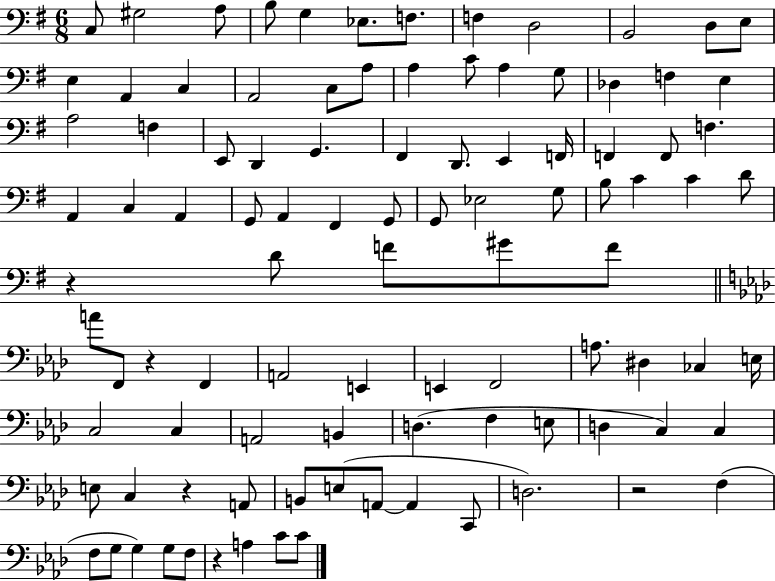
X:1
T:
M:6/8
L:1/8
K:G clef=bass
C, ^G,4 A, | B, G,2 _E,3/2 =F,3/2 | =F,2 D,4 | B,,4 D, E, |
E,2 A,,2 C,2 | A,,4 C, A, | A,2 C A,2 G, | _D,2 =F,2 E,2 |
A,4 =F,2 | E,, D,,2 G,,3 | F,,2 D,,3/2 E,,2 =F,,/2 | =F,,2 =F,, =F,3 |
A,,2 C,2 A,,2 | G,, A,,2 F,,2 G,, | G,, _E,4 G, | B, C2 C2 D |
z2 D =F ^G =F ||
K:Fm clef=bass
=A F,, z2 F,,2 | =A,,4 =E,,2 | =E,,2 F,,4 | =A,3/2 ^D,2 _C,2 =E,/2 |
C,4 C,2 | =A,,4 =B,,2 | (=D,3 F,2 =E, | =D,2 C,2) C,2 |
=E, C,2 z2 =A,, | =B,, (=E, =A,,- =A,,2 C,, | =D,6) | z4 (F,2 |
F, G, G,2) G, F, | z2 =A,2 C C |]